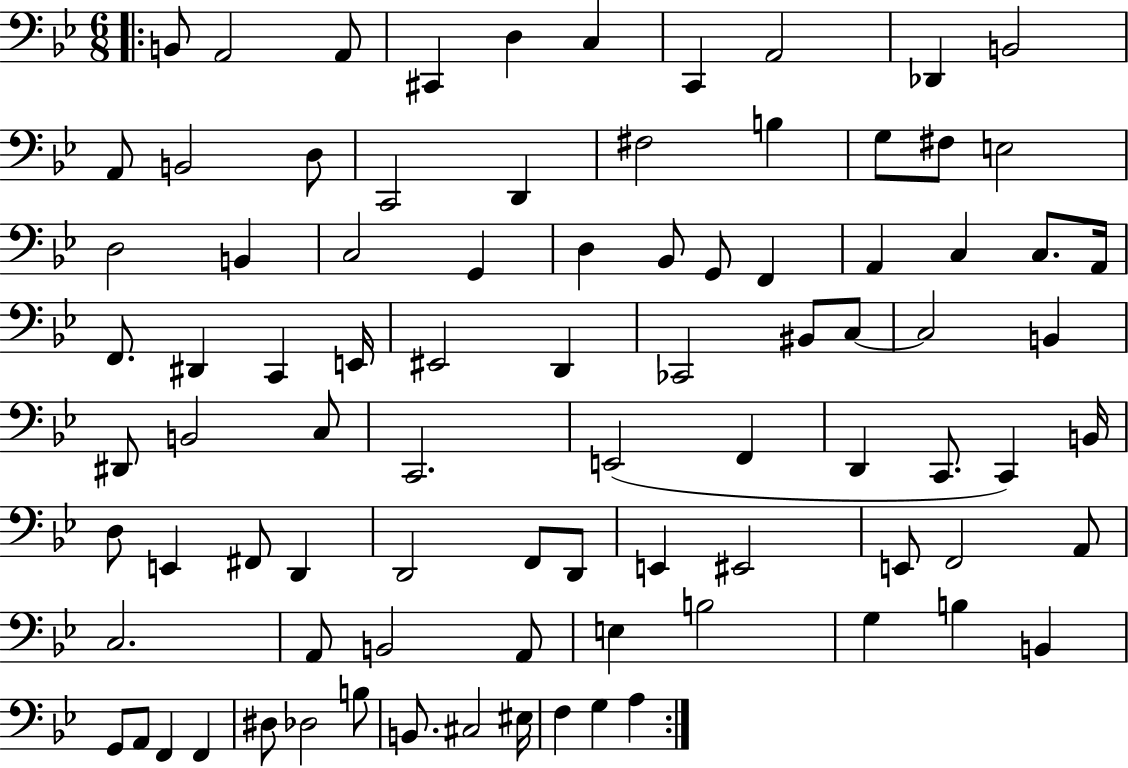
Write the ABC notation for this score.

X:1
T:
M:6/8
L:1/8
K:Bb clef=bass
|: =B,, A,,4 A,, | ^C,,2 D,2 =C,2 | C,,2 A,,4 | _D,,2 =B,,4 |
A,, =B,,4 D, | C,,4 D,,2 | ^F,4 =B,2 | G, ^F, =E,4 |
D,4 =B,,2 | C,4 G,,2 | D,2 B,, G,, F,,2 | A,,2 C,2 C,3/2 A,,/2 |
F,,3/2 ^D,,2 C,,2 =E,,/2 | ^E,,4 D,,2 | _C,,4 ^B,, =C,- | C,4 =B,,2 |
^D,, =B,,4 C, | C,,6 | (=E,,4 F,,2 | D,,2 C,,3/2 C,,2) =B,,/2 |
D, =E,,2 ^F,, D,,2 | D,,4 F,, D,, | =E,,2 ^E,,4 | =E,, F,,4 A,, |
C,6 | A,, =B,,4 A,, | =E,2 =B,4 | G,2 =B,2 =B,,2 |
G,, A,, F,,2 F,,2 | ^D, _D,4 =B, | =B,,3/2 ^C,4 ^E,/2 | F,2 G,2 A,2 :|